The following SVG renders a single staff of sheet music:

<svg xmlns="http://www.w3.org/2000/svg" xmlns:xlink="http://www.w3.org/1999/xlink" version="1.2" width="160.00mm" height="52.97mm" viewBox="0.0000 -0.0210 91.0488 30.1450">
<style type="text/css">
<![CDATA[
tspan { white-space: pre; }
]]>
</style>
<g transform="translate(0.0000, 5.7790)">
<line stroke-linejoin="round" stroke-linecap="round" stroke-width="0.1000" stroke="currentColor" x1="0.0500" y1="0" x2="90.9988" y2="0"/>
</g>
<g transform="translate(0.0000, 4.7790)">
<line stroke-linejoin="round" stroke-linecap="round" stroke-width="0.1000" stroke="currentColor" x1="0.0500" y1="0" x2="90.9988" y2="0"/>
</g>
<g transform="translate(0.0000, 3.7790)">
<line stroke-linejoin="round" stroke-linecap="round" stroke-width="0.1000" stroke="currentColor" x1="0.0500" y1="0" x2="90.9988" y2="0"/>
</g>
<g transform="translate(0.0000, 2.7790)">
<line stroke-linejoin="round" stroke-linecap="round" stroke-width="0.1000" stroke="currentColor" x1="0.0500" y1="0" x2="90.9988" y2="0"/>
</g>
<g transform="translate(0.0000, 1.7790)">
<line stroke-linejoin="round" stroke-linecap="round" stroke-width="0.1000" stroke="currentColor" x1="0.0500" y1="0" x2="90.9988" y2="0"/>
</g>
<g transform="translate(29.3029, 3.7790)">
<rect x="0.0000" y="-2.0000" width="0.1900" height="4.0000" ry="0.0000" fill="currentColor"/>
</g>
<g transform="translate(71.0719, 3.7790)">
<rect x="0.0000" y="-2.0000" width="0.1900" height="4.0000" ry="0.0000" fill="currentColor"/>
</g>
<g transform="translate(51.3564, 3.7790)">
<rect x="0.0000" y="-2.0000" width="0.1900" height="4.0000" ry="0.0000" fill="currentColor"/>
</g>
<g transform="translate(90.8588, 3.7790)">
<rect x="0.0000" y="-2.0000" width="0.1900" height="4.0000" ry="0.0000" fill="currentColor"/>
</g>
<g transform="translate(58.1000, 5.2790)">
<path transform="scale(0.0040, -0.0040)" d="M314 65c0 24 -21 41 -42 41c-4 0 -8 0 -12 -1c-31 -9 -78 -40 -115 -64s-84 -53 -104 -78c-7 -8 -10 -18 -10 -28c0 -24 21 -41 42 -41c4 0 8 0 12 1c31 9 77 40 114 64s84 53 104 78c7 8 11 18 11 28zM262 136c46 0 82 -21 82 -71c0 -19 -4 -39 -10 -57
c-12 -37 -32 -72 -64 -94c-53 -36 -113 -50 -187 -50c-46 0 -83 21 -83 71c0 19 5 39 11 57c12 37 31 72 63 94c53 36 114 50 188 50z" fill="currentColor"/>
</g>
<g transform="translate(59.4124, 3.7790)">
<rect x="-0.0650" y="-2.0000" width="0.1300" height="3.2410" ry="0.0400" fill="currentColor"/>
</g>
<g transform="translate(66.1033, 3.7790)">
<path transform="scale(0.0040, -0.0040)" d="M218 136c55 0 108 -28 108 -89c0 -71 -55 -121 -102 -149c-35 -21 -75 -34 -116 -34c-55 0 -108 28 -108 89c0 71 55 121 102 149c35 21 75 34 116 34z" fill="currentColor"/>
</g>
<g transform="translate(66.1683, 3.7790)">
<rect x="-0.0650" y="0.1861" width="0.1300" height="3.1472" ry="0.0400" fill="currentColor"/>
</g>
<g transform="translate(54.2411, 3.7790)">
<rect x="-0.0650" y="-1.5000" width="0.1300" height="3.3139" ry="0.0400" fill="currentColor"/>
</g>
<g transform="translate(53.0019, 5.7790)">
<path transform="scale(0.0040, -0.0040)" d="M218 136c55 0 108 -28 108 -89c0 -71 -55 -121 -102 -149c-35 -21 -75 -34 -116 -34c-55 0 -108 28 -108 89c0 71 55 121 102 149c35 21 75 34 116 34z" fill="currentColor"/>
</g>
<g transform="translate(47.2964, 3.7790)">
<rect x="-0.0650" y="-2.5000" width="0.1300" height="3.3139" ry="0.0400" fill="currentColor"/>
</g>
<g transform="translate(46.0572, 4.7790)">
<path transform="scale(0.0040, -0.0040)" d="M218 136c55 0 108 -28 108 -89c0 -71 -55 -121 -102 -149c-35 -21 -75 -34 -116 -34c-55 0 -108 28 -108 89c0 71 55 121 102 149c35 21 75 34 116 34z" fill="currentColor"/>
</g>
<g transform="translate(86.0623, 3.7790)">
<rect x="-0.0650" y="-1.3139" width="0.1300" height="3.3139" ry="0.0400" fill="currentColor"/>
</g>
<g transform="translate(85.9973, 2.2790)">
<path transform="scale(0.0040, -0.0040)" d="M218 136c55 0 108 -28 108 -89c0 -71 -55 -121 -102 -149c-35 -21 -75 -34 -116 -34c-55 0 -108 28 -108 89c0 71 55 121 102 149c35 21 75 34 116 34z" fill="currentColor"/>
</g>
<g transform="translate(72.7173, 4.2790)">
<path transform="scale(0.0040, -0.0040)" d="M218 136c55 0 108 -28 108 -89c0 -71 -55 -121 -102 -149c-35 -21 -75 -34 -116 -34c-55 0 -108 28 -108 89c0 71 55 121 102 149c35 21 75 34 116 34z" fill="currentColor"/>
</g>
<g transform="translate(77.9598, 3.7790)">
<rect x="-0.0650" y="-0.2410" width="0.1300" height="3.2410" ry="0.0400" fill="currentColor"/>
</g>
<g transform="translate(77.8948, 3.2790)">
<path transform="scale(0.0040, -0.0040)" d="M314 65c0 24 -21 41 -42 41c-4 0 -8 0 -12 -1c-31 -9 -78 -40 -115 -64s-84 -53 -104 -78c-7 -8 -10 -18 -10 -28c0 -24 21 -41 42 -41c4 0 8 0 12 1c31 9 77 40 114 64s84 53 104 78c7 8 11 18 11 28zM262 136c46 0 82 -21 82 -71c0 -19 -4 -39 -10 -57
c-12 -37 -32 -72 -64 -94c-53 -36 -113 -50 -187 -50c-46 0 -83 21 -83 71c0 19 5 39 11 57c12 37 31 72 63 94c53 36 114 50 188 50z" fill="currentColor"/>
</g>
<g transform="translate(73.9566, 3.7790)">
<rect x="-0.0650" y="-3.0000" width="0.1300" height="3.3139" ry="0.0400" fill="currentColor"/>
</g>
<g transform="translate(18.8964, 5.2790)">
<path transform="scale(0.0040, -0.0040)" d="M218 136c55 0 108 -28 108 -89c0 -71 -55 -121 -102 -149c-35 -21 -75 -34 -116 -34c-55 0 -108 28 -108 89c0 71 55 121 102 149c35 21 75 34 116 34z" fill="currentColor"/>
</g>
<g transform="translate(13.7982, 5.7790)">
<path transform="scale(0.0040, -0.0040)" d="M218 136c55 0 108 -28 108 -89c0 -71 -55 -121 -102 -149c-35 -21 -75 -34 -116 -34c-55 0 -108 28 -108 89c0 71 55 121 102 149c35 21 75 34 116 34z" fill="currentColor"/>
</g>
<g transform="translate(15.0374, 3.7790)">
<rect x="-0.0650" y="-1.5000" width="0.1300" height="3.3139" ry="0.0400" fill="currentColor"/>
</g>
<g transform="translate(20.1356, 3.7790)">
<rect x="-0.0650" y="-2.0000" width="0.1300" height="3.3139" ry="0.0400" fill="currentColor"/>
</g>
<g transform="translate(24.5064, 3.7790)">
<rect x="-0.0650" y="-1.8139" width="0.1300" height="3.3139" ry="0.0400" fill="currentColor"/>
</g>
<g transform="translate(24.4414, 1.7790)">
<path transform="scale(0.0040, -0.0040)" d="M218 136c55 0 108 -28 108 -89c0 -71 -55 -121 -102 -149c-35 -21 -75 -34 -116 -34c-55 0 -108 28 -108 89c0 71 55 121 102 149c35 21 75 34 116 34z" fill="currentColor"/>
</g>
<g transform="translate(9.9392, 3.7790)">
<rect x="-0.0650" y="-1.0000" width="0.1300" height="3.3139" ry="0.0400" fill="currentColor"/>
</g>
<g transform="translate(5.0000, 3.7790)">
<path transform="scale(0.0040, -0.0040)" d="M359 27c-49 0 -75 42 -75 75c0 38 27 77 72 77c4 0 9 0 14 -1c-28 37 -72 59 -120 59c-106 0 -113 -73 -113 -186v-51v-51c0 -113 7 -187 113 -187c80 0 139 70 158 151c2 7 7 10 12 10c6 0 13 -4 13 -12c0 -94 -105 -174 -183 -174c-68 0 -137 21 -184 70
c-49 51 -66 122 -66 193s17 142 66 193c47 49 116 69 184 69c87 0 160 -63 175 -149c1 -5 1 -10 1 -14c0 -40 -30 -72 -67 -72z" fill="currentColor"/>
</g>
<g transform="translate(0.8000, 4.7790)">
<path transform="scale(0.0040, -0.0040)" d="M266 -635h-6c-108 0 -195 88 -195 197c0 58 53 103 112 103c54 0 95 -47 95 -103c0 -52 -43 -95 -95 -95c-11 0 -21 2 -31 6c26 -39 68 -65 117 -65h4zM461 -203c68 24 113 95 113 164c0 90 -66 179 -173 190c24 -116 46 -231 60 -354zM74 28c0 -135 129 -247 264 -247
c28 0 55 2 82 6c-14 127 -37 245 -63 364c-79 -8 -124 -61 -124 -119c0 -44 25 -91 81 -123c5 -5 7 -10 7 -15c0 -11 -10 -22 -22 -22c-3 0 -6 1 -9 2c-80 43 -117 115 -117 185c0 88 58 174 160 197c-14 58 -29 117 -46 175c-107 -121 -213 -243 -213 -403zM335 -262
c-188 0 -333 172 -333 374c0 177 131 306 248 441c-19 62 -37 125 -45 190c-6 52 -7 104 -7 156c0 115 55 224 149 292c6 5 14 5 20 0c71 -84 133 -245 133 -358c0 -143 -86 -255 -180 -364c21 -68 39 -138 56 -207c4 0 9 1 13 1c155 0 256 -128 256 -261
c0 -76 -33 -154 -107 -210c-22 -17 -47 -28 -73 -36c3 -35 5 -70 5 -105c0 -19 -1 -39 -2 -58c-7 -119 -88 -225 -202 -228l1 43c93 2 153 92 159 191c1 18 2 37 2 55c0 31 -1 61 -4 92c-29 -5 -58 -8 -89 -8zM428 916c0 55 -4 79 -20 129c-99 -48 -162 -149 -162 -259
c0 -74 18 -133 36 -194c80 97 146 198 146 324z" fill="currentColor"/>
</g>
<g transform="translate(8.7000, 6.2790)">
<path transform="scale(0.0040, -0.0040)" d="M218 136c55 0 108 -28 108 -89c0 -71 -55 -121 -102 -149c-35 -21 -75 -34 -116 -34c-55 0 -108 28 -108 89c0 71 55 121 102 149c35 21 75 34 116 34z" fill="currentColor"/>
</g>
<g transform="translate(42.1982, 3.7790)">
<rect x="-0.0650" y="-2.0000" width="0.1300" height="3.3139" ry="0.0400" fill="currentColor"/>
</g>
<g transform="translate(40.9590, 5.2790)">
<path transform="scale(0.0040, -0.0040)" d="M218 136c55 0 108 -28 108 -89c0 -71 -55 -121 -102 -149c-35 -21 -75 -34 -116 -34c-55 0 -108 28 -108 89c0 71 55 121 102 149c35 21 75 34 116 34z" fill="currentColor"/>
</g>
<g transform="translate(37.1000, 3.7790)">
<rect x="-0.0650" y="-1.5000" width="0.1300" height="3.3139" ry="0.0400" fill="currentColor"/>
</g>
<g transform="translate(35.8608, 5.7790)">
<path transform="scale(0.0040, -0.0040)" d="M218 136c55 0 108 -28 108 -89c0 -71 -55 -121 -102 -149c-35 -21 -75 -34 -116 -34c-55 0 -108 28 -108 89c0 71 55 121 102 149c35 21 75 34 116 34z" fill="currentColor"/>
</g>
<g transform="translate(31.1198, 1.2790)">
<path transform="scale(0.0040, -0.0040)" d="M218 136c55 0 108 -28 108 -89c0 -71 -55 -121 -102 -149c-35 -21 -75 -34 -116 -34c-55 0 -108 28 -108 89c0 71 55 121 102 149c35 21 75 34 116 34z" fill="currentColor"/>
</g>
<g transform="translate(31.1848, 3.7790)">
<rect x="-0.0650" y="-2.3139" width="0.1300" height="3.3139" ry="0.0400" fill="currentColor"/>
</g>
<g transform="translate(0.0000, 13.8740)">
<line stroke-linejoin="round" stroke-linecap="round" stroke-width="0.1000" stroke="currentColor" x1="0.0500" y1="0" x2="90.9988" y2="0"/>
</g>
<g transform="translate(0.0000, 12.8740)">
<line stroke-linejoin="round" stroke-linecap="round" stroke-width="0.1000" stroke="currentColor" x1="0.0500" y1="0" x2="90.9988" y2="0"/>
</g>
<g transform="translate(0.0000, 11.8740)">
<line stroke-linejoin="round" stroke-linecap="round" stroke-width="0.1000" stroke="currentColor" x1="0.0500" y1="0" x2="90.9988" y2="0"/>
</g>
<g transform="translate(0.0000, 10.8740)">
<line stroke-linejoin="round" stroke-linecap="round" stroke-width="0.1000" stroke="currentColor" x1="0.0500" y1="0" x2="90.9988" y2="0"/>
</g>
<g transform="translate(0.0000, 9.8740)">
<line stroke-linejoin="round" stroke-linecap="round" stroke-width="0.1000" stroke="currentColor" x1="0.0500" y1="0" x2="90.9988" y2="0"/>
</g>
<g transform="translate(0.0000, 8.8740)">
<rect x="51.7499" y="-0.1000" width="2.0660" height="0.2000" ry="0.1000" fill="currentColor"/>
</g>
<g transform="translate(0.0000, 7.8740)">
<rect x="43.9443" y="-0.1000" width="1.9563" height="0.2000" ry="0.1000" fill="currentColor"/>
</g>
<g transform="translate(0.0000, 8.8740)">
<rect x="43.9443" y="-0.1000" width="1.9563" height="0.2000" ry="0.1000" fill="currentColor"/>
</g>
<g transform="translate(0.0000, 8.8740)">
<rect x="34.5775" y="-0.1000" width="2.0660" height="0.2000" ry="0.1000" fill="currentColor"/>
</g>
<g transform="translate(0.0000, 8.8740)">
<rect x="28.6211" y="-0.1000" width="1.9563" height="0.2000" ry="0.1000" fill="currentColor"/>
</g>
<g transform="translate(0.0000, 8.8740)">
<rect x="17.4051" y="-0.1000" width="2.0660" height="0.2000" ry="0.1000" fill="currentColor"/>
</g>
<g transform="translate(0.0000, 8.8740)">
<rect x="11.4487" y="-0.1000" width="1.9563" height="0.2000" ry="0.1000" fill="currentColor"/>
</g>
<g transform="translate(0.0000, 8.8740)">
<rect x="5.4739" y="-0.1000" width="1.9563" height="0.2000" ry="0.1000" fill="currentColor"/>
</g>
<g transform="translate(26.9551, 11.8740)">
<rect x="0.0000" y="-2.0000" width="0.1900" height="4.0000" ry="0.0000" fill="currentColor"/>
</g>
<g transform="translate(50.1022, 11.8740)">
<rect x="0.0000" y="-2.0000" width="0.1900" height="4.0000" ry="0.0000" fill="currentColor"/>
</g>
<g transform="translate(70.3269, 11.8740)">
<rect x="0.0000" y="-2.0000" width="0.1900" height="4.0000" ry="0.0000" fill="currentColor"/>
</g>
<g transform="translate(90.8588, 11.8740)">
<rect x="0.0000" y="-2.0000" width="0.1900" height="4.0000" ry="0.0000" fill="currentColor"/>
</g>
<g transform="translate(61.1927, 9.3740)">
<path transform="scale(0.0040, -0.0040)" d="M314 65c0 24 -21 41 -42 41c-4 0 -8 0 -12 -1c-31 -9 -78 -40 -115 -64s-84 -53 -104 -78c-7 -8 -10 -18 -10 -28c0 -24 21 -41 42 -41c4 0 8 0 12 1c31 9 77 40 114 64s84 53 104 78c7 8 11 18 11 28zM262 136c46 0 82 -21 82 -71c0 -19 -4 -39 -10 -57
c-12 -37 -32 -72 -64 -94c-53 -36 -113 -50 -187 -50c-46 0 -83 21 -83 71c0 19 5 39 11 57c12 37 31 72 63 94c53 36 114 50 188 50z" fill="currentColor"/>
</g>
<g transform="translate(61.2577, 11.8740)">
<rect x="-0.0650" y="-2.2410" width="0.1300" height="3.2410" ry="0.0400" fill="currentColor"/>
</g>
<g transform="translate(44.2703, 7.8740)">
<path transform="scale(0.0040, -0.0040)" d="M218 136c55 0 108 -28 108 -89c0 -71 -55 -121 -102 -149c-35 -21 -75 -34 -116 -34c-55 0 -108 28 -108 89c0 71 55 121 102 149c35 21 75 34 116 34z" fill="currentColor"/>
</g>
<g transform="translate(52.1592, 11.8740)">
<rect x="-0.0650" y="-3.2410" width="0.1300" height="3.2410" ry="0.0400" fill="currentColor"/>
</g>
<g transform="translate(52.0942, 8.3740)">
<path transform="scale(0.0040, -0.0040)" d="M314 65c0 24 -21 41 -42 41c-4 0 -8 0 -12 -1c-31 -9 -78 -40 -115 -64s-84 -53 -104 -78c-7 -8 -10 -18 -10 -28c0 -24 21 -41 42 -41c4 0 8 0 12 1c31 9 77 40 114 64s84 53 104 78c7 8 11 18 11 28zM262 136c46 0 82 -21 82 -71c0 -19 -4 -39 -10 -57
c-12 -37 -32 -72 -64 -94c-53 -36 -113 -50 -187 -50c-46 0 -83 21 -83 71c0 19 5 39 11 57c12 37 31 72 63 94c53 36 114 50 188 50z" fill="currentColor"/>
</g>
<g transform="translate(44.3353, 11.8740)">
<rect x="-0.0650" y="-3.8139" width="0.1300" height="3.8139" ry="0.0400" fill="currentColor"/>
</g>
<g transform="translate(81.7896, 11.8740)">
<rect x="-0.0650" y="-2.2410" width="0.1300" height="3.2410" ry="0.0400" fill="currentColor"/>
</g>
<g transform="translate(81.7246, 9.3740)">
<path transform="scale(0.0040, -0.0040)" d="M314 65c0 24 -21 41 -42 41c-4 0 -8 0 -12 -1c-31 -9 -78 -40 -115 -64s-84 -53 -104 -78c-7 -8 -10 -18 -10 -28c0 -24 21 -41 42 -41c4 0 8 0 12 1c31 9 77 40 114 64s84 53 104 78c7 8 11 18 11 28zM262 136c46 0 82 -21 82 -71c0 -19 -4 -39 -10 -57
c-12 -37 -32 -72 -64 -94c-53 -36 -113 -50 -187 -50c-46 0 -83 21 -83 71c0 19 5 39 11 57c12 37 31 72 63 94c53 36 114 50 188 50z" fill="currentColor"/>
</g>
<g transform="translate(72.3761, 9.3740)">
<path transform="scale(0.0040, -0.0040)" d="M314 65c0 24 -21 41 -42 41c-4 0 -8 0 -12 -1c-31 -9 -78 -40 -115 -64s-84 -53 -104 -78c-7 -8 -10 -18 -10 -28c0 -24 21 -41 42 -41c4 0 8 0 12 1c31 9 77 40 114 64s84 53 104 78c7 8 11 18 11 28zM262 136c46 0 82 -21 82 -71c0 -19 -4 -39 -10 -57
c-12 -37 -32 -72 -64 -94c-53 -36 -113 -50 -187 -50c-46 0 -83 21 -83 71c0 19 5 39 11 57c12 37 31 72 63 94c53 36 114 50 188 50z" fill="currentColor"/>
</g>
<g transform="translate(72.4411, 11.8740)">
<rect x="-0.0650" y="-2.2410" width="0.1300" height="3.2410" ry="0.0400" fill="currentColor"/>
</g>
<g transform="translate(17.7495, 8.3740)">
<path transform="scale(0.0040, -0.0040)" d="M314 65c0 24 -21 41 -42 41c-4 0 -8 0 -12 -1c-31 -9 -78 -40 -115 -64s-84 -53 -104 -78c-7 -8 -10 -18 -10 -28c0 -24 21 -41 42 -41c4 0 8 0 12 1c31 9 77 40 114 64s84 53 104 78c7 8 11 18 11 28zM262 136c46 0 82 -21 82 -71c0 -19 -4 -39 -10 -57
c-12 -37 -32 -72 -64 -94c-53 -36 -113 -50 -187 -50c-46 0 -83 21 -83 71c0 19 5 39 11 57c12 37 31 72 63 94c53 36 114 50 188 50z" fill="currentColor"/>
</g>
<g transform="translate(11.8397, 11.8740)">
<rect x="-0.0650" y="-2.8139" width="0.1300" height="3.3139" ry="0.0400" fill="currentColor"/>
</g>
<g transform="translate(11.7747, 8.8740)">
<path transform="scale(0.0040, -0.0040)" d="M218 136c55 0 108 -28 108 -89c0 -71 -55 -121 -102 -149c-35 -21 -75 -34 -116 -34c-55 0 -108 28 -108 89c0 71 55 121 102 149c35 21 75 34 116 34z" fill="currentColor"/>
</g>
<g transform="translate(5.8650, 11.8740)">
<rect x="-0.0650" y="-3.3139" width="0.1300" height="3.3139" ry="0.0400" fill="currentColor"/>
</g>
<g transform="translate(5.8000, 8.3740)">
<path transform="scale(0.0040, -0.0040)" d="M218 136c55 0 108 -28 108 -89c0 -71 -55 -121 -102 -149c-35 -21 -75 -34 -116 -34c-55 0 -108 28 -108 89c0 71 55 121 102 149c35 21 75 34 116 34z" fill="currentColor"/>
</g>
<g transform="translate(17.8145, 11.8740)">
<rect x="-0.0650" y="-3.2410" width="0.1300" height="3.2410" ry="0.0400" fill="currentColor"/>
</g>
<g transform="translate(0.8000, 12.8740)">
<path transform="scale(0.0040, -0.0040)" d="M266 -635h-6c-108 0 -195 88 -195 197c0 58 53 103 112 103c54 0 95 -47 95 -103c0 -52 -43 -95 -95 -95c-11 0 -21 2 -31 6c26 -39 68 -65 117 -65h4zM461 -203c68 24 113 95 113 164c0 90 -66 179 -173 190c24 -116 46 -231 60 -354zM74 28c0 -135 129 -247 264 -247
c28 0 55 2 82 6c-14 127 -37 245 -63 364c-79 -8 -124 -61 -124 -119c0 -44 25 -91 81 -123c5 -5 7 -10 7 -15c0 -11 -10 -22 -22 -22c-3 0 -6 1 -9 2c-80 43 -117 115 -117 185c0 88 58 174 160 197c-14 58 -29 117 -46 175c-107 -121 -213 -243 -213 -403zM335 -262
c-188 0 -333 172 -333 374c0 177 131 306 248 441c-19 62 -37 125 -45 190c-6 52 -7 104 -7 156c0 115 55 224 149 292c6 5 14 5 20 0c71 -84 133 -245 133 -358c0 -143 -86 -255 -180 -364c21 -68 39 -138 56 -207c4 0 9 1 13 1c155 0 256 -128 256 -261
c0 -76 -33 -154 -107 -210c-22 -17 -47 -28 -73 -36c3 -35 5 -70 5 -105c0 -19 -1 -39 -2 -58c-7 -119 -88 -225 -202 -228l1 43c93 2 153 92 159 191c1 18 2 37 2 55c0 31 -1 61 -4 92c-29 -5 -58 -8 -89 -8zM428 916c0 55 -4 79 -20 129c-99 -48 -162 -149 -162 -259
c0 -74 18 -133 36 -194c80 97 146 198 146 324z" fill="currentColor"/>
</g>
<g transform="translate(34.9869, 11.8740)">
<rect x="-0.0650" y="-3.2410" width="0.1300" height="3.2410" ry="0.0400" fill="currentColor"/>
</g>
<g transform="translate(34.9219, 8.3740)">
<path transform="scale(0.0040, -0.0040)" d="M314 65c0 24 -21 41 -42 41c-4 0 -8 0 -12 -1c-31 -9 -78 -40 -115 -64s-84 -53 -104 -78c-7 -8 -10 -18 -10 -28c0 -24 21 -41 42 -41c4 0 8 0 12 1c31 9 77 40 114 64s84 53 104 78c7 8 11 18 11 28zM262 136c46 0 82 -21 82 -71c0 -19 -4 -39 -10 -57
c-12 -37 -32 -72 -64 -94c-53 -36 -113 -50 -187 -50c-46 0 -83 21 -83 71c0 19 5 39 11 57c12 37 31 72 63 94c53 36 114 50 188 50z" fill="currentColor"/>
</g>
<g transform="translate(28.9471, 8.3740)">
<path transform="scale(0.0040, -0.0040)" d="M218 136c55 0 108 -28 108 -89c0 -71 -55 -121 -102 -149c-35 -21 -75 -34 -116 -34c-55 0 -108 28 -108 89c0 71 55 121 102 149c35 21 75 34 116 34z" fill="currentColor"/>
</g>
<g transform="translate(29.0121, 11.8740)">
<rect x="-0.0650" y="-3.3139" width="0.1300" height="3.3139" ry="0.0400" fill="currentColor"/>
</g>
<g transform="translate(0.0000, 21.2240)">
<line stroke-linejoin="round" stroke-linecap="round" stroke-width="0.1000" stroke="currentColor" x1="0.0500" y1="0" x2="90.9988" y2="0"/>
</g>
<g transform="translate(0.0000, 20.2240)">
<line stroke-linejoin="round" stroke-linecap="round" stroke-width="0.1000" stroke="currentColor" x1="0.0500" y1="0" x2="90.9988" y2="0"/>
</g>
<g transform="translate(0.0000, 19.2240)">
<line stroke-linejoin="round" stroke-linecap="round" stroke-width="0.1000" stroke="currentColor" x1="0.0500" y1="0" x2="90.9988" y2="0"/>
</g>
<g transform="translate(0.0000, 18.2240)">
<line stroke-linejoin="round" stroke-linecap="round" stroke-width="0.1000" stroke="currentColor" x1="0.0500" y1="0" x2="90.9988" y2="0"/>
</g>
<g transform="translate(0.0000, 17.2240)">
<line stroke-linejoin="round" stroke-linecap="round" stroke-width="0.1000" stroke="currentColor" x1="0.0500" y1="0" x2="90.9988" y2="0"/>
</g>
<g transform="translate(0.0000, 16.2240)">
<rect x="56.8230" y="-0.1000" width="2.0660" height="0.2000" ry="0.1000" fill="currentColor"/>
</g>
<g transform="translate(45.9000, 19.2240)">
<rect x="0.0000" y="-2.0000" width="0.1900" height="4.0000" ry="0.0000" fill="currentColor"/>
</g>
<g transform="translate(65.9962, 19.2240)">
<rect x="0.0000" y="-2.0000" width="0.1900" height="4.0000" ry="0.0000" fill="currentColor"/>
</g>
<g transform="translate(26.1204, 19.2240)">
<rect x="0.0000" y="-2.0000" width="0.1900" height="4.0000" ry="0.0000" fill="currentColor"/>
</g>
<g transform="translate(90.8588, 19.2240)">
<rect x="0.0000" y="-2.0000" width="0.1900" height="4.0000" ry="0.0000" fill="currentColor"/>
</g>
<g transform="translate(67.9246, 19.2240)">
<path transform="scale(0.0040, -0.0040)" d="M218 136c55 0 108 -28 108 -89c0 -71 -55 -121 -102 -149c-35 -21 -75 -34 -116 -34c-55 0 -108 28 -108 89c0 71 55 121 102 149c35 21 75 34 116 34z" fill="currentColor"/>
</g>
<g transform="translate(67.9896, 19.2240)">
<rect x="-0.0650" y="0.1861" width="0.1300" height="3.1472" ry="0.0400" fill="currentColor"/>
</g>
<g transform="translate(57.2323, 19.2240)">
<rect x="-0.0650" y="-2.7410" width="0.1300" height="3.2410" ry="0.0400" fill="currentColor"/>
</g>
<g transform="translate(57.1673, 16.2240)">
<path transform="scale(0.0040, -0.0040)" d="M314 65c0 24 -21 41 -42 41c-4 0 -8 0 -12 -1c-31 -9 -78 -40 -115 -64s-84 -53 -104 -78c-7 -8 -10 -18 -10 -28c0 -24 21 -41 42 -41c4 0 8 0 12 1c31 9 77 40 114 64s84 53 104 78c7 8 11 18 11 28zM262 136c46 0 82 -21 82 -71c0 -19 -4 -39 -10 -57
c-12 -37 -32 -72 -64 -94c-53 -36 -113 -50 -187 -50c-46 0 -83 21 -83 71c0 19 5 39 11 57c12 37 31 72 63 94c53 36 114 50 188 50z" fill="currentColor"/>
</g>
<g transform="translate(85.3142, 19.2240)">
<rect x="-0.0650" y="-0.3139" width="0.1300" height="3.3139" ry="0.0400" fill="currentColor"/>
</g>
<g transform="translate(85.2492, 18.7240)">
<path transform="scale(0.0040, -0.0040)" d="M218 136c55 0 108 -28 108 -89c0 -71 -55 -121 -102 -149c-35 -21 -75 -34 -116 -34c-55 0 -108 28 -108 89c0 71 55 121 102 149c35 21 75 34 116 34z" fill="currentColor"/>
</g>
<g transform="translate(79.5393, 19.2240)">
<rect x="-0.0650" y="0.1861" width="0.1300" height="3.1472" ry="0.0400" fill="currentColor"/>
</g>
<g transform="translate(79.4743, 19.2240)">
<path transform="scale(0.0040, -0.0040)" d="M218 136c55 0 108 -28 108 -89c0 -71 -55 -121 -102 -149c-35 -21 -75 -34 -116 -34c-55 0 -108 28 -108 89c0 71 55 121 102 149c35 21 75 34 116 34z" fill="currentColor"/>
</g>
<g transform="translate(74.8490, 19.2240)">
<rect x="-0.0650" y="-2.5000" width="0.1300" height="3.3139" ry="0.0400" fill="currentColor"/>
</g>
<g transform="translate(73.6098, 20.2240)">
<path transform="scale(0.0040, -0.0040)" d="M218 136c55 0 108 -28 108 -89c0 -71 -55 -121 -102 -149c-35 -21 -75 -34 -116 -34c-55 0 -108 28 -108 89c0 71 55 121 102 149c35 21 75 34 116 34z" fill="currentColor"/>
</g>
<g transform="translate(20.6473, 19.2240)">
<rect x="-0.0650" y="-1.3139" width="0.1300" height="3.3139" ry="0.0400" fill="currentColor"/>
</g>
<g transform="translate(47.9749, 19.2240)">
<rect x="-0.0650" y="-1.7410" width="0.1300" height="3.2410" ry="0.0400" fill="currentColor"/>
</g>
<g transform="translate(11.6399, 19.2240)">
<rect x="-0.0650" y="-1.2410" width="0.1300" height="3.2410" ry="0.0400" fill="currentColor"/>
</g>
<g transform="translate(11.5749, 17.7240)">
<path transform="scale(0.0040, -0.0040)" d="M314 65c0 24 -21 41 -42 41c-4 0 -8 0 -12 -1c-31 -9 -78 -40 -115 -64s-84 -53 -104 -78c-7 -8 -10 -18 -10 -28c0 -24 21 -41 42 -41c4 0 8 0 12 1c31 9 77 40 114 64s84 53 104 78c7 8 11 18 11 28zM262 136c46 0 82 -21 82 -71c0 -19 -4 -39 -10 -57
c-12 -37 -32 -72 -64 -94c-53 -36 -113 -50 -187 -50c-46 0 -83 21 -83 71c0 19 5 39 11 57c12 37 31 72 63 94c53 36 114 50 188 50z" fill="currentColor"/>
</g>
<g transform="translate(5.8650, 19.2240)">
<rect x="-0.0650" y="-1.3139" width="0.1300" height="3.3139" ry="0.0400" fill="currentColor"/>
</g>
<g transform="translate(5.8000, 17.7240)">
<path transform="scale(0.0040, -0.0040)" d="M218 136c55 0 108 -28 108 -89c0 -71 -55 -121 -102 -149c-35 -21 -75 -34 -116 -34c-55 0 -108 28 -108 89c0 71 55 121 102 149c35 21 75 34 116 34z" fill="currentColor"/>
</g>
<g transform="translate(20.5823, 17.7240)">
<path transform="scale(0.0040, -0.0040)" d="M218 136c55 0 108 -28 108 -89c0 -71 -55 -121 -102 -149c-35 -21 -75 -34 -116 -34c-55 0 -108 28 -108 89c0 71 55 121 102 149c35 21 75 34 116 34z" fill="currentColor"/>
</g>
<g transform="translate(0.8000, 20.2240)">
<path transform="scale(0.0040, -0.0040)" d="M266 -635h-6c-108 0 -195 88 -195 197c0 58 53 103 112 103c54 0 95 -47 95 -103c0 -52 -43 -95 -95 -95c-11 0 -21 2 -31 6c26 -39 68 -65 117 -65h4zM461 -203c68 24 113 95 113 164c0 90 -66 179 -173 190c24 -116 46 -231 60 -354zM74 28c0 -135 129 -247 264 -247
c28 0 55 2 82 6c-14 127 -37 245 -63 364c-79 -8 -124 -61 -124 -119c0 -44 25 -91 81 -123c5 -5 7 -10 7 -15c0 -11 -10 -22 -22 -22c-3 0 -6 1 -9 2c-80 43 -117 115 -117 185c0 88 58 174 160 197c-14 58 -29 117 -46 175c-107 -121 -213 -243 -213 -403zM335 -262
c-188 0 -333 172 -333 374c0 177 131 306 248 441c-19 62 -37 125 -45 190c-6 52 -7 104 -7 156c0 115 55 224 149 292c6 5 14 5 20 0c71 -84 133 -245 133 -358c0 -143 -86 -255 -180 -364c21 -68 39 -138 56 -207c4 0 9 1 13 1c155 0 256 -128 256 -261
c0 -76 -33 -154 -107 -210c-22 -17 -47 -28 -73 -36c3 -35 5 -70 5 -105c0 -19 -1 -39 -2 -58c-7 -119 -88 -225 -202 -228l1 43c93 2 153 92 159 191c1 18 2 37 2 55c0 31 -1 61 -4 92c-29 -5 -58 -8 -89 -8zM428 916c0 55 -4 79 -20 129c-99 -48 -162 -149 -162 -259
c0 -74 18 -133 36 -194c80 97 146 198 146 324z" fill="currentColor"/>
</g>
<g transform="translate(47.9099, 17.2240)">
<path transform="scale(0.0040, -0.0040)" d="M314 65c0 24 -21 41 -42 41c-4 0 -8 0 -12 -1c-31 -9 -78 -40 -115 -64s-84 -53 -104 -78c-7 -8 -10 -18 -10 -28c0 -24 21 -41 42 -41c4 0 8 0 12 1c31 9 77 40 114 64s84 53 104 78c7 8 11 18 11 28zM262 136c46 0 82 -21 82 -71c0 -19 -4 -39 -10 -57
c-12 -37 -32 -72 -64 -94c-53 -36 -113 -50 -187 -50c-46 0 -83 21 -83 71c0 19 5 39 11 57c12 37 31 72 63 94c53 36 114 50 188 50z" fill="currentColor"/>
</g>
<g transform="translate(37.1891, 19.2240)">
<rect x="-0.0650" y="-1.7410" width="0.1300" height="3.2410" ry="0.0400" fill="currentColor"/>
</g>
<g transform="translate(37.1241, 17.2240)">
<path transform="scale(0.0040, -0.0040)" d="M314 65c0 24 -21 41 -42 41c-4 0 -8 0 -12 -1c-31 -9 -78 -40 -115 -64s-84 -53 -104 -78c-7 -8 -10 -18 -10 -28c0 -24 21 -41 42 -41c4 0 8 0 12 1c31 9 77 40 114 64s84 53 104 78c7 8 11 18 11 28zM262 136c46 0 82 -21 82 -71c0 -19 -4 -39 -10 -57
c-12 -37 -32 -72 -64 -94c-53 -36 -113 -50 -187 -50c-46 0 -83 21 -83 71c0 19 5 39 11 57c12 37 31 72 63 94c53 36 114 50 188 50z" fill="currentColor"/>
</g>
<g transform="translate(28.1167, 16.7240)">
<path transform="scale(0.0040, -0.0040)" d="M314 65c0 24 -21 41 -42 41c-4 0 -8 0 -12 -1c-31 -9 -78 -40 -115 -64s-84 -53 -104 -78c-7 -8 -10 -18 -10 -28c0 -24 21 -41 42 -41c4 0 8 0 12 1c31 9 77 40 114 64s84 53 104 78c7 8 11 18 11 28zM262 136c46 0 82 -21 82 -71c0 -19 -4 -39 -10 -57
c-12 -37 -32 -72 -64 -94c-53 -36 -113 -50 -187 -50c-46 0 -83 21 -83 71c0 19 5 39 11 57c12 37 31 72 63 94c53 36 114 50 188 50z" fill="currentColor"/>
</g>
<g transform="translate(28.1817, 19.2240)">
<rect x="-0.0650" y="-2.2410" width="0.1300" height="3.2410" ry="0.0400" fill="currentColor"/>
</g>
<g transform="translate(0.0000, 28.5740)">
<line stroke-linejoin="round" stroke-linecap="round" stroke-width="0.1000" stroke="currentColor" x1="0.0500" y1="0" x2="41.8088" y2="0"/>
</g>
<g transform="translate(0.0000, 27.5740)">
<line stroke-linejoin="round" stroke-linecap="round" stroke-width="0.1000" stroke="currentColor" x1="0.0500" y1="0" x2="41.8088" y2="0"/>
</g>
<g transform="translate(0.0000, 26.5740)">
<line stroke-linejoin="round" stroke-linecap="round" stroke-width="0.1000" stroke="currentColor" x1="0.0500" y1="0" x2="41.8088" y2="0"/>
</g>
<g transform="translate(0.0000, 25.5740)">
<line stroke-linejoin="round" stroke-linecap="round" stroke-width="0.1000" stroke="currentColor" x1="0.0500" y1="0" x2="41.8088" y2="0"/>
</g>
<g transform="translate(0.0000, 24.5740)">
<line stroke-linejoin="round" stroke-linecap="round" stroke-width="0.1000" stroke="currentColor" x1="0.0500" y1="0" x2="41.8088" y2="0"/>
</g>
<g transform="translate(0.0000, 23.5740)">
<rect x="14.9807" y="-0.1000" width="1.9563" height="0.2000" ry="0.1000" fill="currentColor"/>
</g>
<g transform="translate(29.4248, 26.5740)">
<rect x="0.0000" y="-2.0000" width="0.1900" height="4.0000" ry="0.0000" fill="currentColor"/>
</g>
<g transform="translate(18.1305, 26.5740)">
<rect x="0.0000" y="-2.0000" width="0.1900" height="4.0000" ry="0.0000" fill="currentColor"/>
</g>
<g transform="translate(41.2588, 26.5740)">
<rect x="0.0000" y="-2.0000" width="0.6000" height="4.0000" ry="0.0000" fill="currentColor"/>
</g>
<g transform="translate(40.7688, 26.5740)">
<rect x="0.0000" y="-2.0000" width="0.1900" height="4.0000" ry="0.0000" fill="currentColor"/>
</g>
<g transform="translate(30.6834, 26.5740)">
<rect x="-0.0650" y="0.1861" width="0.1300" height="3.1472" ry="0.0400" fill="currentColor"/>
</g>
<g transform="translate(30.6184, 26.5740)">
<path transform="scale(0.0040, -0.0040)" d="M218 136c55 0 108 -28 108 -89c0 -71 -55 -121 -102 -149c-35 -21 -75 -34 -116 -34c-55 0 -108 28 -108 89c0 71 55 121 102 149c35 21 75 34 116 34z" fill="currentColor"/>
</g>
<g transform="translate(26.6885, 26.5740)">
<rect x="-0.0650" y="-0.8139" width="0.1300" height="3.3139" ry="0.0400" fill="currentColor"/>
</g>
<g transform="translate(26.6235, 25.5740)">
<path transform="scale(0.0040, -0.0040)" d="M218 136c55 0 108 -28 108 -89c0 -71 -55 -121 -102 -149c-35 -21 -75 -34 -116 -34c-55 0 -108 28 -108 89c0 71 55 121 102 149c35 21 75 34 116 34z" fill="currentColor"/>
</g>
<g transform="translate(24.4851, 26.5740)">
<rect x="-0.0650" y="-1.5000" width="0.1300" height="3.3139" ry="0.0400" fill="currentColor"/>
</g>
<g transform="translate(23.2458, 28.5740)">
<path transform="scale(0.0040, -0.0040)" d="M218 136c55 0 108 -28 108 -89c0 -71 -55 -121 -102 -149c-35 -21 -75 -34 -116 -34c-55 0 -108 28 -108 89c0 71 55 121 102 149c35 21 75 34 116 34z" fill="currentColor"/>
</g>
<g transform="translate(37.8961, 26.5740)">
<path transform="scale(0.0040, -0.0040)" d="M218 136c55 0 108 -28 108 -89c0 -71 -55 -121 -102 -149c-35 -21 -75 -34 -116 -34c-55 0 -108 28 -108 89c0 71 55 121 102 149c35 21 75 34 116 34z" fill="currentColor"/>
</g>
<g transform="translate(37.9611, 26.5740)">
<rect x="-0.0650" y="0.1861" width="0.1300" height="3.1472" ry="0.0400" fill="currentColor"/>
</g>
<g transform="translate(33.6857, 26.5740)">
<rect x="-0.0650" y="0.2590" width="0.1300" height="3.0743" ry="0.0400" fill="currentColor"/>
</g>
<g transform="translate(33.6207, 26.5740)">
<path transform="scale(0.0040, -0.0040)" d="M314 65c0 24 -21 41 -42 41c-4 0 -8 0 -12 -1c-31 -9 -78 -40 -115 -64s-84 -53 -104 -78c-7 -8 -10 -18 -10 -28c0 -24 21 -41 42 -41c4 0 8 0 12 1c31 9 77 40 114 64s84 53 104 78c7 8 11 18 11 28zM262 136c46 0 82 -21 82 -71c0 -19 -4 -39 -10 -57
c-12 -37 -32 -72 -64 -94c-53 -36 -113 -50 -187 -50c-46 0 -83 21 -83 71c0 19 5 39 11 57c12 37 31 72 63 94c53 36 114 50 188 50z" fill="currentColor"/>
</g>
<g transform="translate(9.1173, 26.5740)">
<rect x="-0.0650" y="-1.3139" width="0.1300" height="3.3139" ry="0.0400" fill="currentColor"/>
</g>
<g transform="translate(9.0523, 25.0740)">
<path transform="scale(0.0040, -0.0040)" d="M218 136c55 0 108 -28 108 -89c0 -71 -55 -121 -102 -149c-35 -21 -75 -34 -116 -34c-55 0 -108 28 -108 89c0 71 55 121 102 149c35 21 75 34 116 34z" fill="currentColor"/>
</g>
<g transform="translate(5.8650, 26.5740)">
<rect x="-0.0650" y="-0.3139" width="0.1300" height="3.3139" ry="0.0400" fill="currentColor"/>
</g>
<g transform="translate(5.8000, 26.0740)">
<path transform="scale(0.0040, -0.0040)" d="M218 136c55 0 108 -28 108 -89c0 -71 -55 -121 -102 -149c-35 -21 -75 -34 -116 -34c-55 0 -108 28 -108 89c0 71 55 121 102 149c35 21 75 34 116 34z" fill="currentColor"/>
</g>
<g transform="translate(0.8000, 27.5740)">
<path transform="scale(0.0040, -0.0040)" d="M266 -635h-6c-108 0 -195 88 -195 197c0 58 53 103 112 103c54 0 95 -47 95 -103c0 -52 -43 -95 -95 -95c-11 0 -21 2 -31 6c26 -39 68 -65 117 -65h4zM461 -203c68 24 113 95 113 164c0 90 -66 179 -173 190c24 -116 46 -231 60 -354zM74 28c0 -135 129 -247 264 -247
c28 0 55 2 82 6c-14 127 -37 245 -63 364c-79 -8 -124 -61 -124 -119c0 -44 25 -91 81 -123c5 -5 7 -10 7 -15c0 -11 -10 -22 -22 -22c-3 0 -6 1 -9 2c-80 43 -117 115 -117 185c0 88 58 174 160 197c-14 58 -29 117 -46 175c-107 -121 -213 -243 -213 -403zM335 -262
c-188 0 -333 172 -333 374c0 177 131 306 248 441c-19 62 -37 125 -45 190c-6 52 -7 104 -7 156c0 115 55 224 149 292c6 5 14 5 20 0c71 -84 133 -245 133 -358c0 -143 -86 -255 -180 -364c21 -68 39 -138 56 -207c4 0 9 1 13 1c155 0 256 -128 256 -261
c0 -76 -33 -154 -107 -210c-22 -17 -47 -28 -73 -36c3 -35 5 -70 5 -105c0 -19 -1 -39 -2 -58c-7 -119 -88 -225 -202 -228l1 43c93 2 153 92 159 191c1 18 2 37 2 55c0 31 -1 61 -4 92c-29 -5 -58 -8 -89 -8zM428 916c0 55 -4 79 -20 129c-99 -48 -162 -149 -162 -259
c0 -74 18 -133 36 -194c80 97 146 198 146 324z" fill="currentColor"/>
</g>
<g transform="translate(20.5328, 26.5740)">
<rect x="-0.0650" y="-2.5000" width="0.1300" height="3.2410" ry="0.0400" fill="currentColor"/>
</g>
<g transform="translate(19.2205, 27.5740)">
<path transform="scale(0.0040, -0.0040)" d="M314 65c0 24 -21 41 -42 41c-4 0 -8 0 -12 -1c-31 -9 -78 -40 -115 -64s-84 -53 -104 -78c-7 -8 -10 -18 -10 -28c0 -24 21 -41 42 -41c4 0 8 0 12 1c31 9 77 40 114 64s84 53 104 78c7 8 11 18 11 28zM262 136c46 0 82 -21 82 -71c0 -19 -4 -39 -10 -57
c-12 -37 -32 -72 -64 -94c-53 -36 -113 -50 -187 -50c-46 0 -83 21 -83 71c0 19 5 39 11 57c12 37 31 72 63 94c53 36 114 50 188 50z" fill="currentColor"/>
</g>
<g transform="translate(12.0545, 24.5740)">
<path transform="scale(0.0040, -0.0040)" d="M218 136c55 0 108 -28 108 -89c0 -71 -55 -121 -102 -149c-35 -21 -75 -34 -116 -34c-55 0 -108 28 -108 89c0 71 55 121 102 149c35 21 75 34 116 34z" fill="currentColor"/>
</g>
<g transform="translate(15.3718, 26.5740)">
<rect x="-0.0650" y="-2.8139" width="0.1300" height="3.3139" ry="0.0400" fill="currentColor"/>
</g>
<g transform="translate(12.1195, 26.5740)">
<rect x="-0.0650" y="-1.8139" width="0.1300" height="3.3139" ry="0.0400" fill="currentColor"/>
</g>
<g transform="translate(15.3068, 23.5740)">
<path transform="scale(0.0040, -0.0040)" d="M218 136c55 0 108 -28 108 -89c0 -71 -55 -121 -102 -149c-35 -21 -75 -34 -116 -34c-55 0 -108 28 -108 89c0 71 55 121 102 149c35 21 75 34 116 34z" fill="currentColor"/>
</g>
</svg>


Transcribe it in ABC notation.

X:1
T:
M:C
L:1/8
K:C
D2 E2 F2 f2 | g2 E2 F2 G2 | E2 F4 B2 | A2 c4 e2 |
b2 a2 b4 | b2 b4 c'2 | b4 g4 | g4 g4 |
e2 e4 e2 | g4 f4 | f4 a4 | B2 G2 B2 c2 |
c2 e2 f2 a2 | G4 E2 d2 | B2 B4 B2 |]